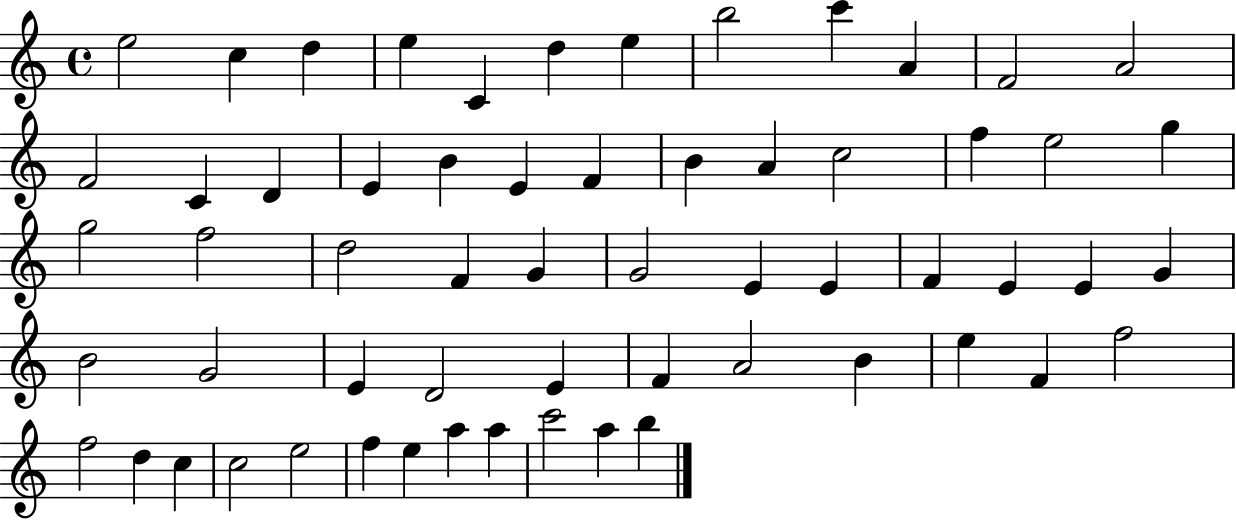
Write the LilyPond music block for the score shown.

{
  \clef treble
  \time 4/4
  \defaultTimeSignature
  \key c \major
  e''2 c''4 d''4 | e''4 c'4 d''4 e''4 | b''2 c'''4 a'4 | f'2 a'2 | \break f'2 c'4 d'4 | e'4 b'4 e'4 f'4 | b'4 a'4 c''2 | f''4 e''2 g''4 | \break g''2 f''2 | d''2 f'4 g'4 | g'2 e'4 e'4 | f'4 e'4 e'4 g'4 | \break b'2 g'2 | e'4 d'2 e'4 | f'4 a'2 b'4 | e''4 f'4 f''2 | \break f''2 d''4 c''4 | c''2 e''2 | f''4 e''4 a''4 a''4 | c'''2 a''4 b''4 | \break \bar "|."
}